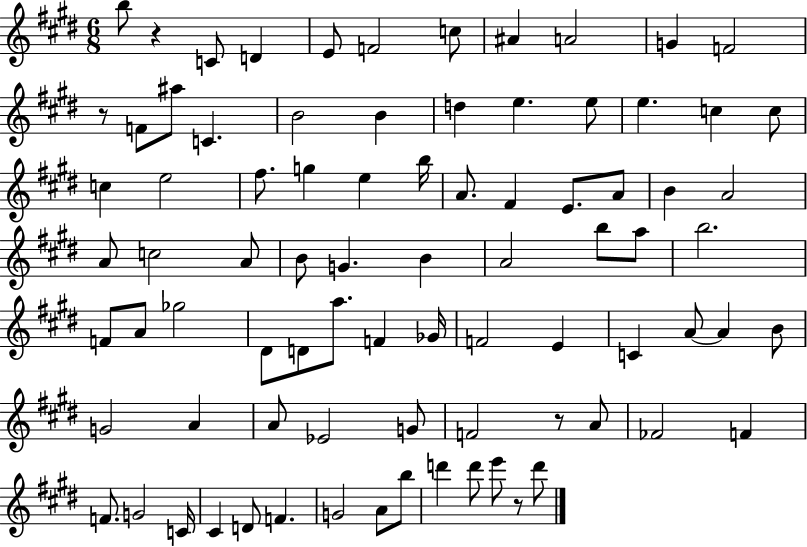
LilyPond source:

{
  \clef treble
  \numericTimeSignature
  \time 6/8
  \key e \major
  b''8 r4 c'8 d'4 | e'8 f'2 c''8 | ais'4 a'2 | g'4 f'2 | \break r8 f'8 ais''8 c'4. | b'2 b'4 | d''4 e''4. e''8 | e''4. c''4 c''8 | \break c''4 e''2 | fis''8. g''4 e''4 b''16 | a'8. fis'4 e'8. a'8 | b'4 a'2 | \break a'8 c''2 a'8 | b'8 g'4. b'4 | a'2 b''8 a''8 | b''2. | \break f'8 a'8 ges''2 | dis'8 d'8 a''8. f'4 ges'16 | f'2 e'4 | c'4 a'8~ a'4 b'8 | \break g'2 a'4 | a'8 ees'2 g'8 | f'2 r8 a'8 | fes'2 f'4 | \break f'8. g'2 c'16 | cis'4 d'8 f'4. | g'2 a'8 b''8 | d'''4 d'''8 e'''8 r8 d'''8 | \break \bar "|."
}